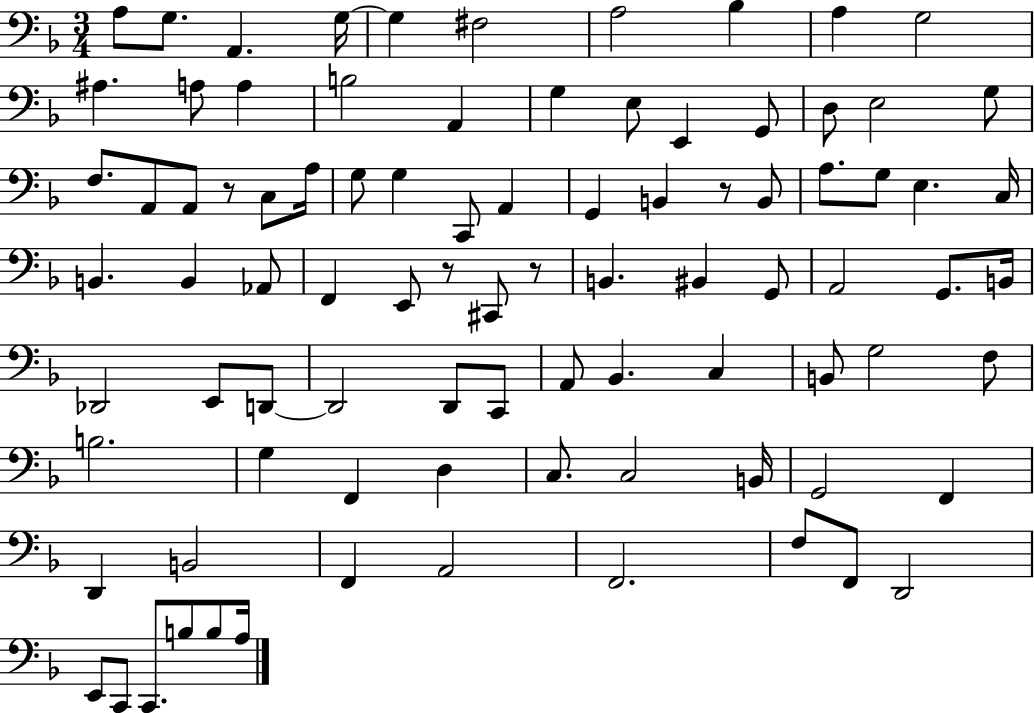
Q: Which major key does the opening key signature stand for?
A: F major